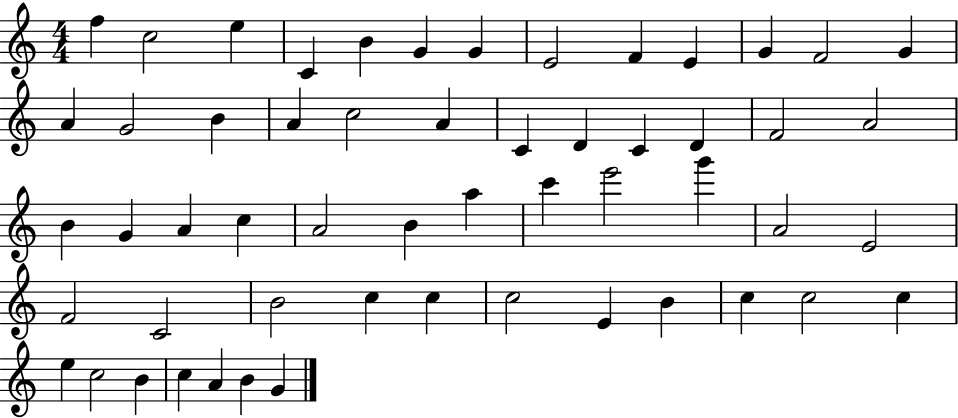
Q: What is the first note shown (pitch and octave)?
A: F5